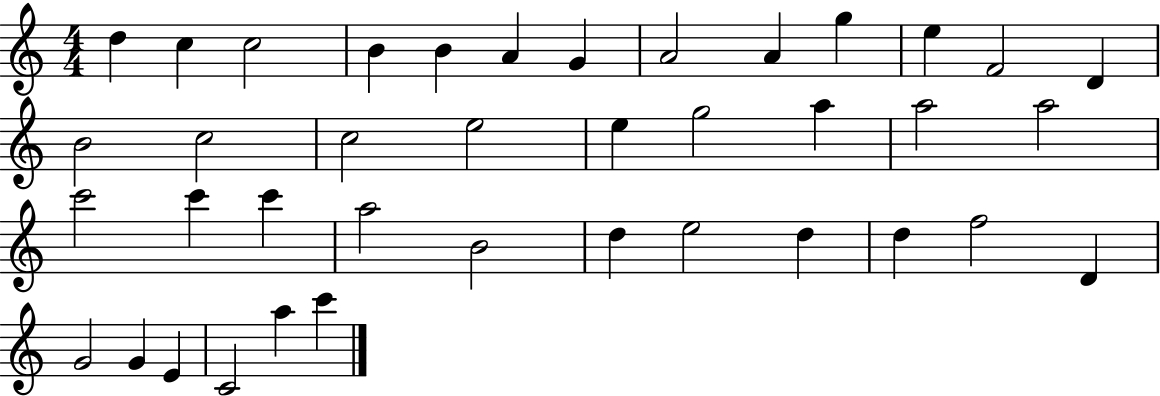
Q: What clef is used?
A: treble